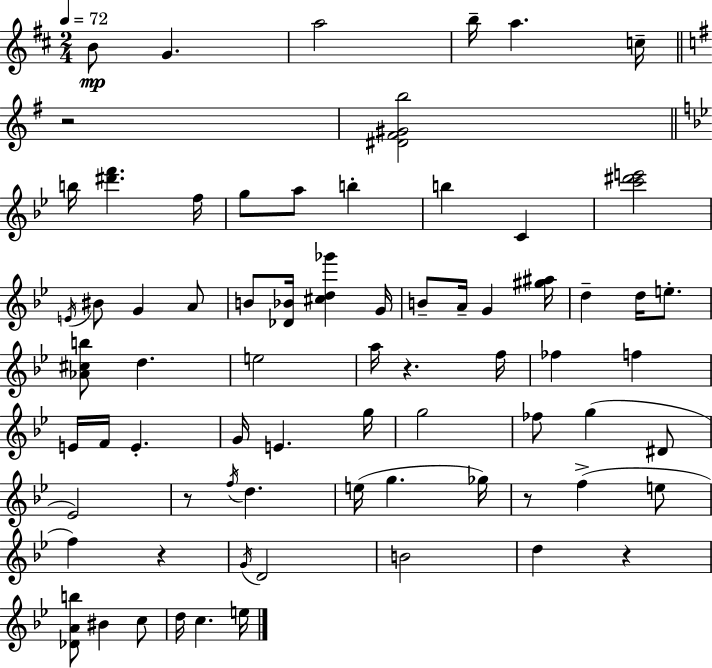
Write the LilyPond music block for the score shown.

{
  \clef treble
  \numericTimeSignature
  \time 2/4
  \key d \major
  \tempo 4 = 72
  b'8\mp g'4. | a''2 | b''16-- a''4. c''16-- | \bar "||" \break \key e \minor r2 | <dis' fis' gis' b''>2 | \bar "||" \break \key g \minor b''16 <dis''' f'''>4. f''16 | g''8 a''8 b''4-. | b''4 c'4 | <c''' dis''' e'''>2 | \break \acciaccatura { e'16 } bis'8 g'4 a'8 | b'8 <des' bes'>16 <cis'' d'' ges'''>4 g'16 | b'8-- a'16-- g'4 <gis'' ais''>16 | d''4-- d''16 e''8.-. | \break <aes' cis'' b''>8 d''4. | e''2 | a''16 r4. f''16 | fes''4 f''4 | \break e'16 f'16 e'4.-. | g'16 e'4. g''16 | g''2 | fes''8 g''4( dis'8 | \break ees'2) | r8 \acciaccatura { f''16 } d''4. | e''16( g''4. ges''16) | r8 f''4->( e''8 | \break f''4) r4 | \acciaccatura { g'16 } d'2 | b'2 | d''4 r4 | \break <des' a' b''>8 bis'4 c''8 | d''16 c''4. e''16 | \bar "|."
}